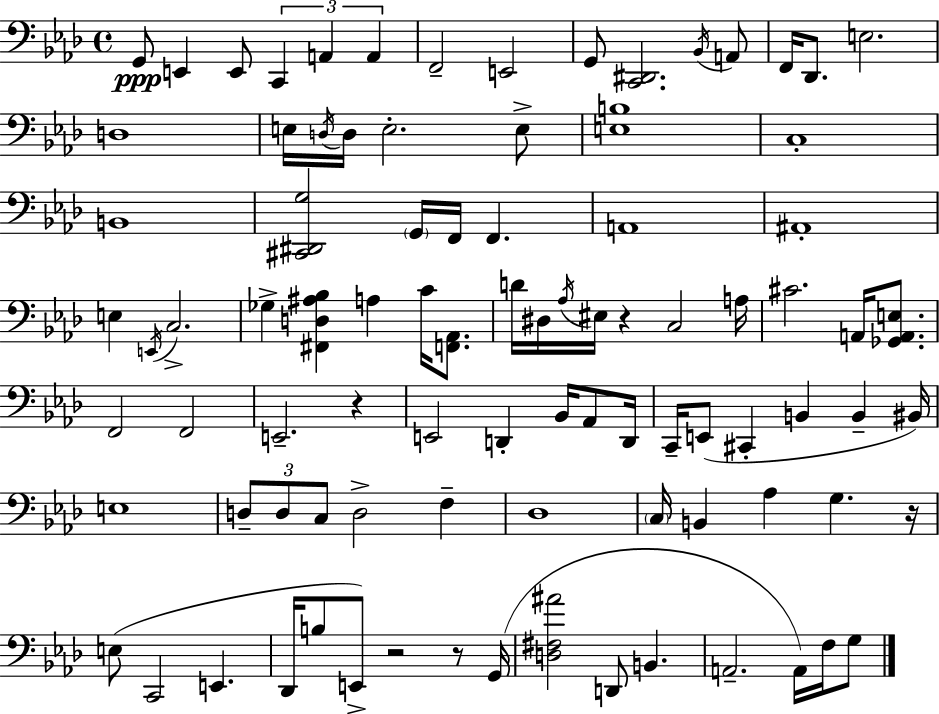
{
  \clef bass
  \time 4/4
  \defaultTimeSignature
  \key aes \major
  g,8\ppp e,4 e,8 \tuplet 3/2 { c,4 a,4 a,4 } | f,2-- e,2 | g,8 <c, dis,>2. \acciaccatura { bes,16 } a,8 | f,16 des,8. e2. | \break d1 | e16 \acciaccatura { d16 } d16 e2.-. e8-> | <e b>1 | c1-. | \break b,1 | <cis, dis, g>2 \parenthesize g,16 f,16 f,4. | a,1 | ais,1-. | \break e4 \acciaccatura { e,16 } c2.-> | ges4-> <fis, d ais bes>4 a4 c'16 <f, aes,>8. | d'16 dis16 \acciaccatura { aes16 } eis16 r4 c2 a16 | cis'2. a,16 <ges, a, e>8. | \break f,2 f,2 | e,2.-- r4 | e,2 d,4-. bes,16 aes,8 d,16 | c,16-- e,8( cis,4-. b,4 b,4-- bis,16) | \break e1 | \tuplet 3/2 { d8-- d8 c8 } d2-> f4-- | des1 | \parenthesize c16 b,4 aes4 g4. r16 | \break e8( c,2 e,4. | des,16 b8 e,8->) r2 r8 g,16( | <d fis ais'>2 d,8 b,4. | a,2.-- a,16) f16 g8 | \break \bar "|."
}